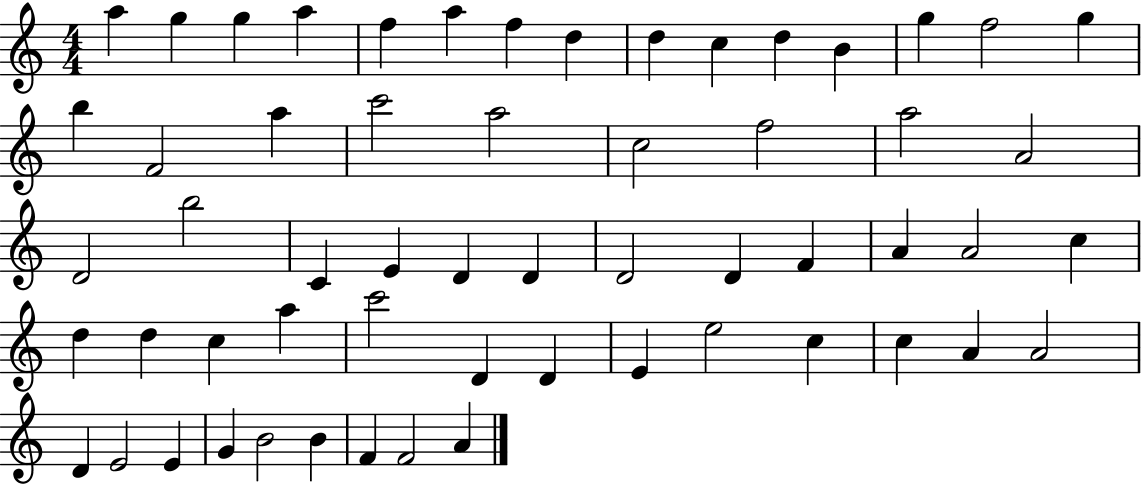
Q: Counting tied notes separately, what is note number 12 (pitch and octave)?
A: B4